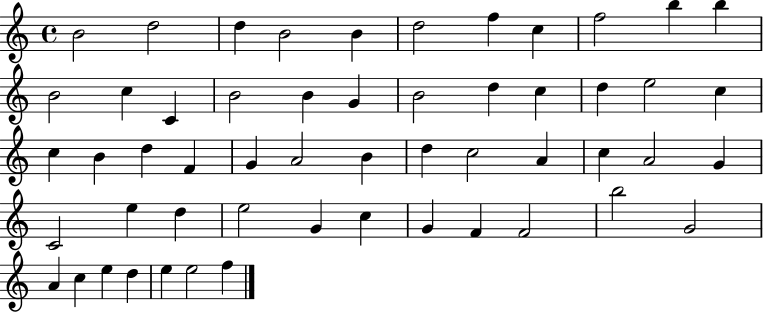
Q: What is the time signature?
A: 4/4